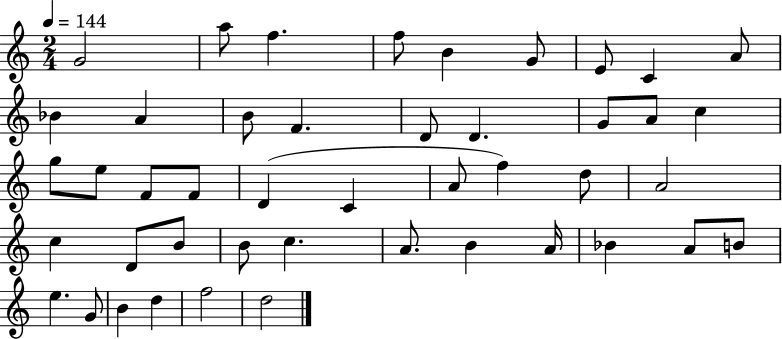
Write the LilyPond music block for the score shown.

{
  \clef treble
  \numericTimeSignature
  \time 2/4
  \key c \major
  \tempo 4 = 144
  g'2 | a''8 f''4. | f''8 b'4 g'8 | e'8 c'4 a'8 | \break bes'4 a'4 | b'8 f'4. | d'8 d'4. | g'8 a'8 c''4 | \break g''8 e''8 f'8 f'8 | d'4( c'4 | a'8 f''4) d''8 | a'2 | \break c''4 d'8 b'8 | b'8 c''4. | a'8. b'4 a'16 | bes'4 a'8 b'8 | \break e''4. g'8 | b'4 d''4 | f''2 | d''2 | \break \bar "|."
}